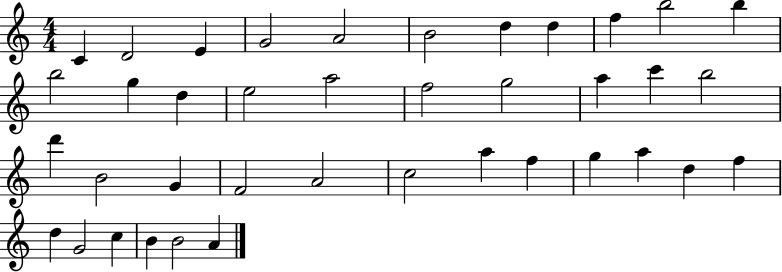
X:1
T:
M:4/4
L:1/8
K:C
C2 D4 E2 | G4 A4 | B4 d2 d2 | f2 b4 b2 |
b4 g2 d2 | e4 a4 | f4 g4 | a2 c'2 b4 |
d'2 B4 G2 | F4 A4 | c4 a2 f2 | g2 a2 d2 f2 |
d2 G4 c2 | B2 B4 A2 |]